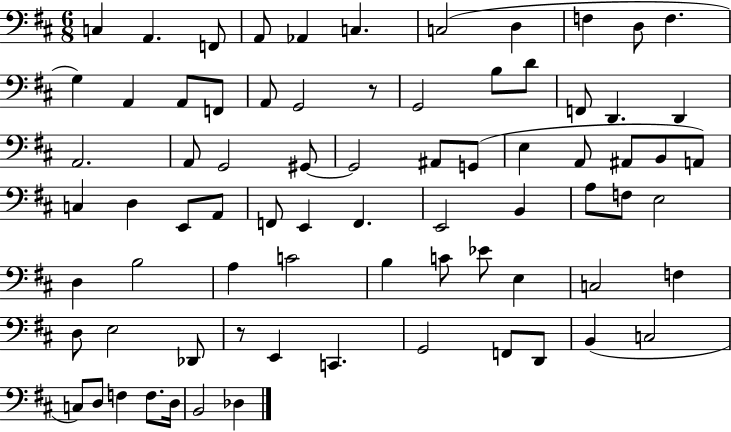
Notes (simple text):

C3/q A2/q. F2/e A2/e Ab2/q C3/q. C3/h D3/q F3/q D3/e F3/q. G3/q A2/q A2/e F2/e A2/e G2/h R/e G2/h B3/e D4/e F2/e D2/q. D2/q A2/h. A2/e G2/h G#2/e G#2/h A#2/e G2/e E3/q A2/e A#2/e B2/e A2/e C3/q D3/q E2/e A2/e F2/e E2/q F2/q. E2/h B2/q A3/e F3/e E3/h D3/q B3/h A3/q C4/h B3/q C4/e Eb4/e E3/q C3/h F3/q D3/e E3/h Db2/e R/e E2/q C2/q. G2/h F2/e D2/e B2/q C3/h C3/e D3/e F3/q F3/e. D3/s B2/h Db3/q